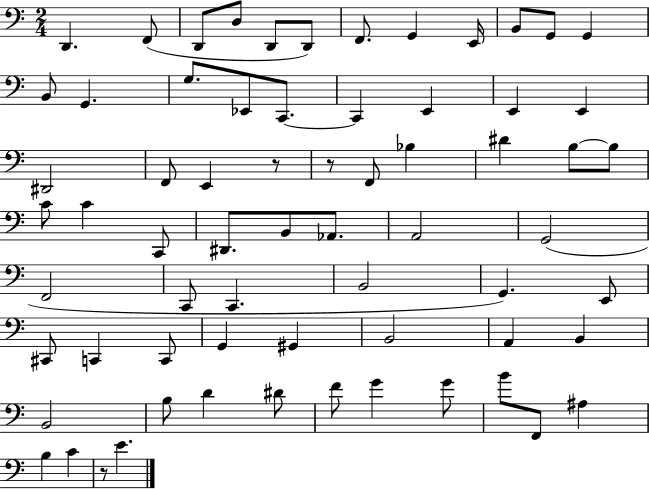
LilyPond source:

{
  \clef bass
  \numericTimeSignature
  \time 2/4
  \key c \major
  d,4. f,8( | d,8 d8 d,8 d,8) | f,8. g,4 e,16 | b,8 g,8 g,4 | \break b,8 g,4. | g8. ees,8 c,8.~ | c,4 e,4 | e,4 e,4 | \break dis,2 | f,8 e,4 r8 | r8 f,8 bes4 | dis'4 b8~ b8 | \break c'8 c'4 c,8 | dis,8. b,8 aes,8. | a,2 | g,2( | \break f,2 | c,8 c,4. | b,2 | g,4.) e,8 | \break cis,8 c,4 c,8 | g,4 gis,4 | b,2 | a,4 b,4 | \break b,2 | b8 d'4 dis'8 | f'8 g'4 g'8 | b'8 f,8 ais4 | \break b4 c'4 | r8 e'4. | \bar "|."
}